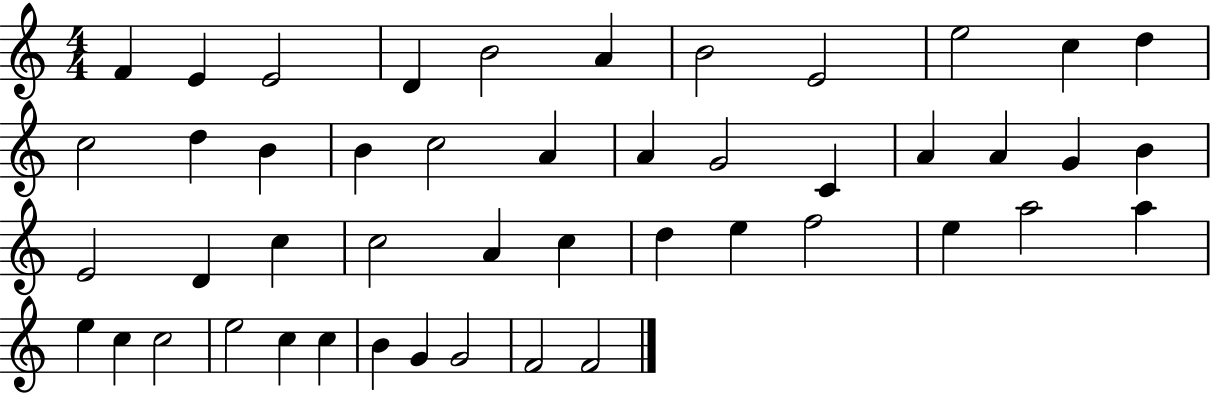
{
  \clef treble
  \numericTimeSignature
  \time 4/4
  \key c \major
  f'4 e'4 e'2 | d'4 b'2 a'4 | b'2 e'2 | e''2 c''4 d''4 | \break c''2 d''4 b'4 | b'4 c''2 a'4 | a'4 g'2 c'4 | a'4 a'4 g'4 b'4 | \break e'2 d'4 c''4 | c''2 a'4 c''4 | d''4 e''4 f''2 | e''4 a''2 a''4 | \break e''4 c''4 c''2 | e''2 c''4 c''4 | b'4 g'4 g'2 | f'2 f'2 | \break \bar "|."
}